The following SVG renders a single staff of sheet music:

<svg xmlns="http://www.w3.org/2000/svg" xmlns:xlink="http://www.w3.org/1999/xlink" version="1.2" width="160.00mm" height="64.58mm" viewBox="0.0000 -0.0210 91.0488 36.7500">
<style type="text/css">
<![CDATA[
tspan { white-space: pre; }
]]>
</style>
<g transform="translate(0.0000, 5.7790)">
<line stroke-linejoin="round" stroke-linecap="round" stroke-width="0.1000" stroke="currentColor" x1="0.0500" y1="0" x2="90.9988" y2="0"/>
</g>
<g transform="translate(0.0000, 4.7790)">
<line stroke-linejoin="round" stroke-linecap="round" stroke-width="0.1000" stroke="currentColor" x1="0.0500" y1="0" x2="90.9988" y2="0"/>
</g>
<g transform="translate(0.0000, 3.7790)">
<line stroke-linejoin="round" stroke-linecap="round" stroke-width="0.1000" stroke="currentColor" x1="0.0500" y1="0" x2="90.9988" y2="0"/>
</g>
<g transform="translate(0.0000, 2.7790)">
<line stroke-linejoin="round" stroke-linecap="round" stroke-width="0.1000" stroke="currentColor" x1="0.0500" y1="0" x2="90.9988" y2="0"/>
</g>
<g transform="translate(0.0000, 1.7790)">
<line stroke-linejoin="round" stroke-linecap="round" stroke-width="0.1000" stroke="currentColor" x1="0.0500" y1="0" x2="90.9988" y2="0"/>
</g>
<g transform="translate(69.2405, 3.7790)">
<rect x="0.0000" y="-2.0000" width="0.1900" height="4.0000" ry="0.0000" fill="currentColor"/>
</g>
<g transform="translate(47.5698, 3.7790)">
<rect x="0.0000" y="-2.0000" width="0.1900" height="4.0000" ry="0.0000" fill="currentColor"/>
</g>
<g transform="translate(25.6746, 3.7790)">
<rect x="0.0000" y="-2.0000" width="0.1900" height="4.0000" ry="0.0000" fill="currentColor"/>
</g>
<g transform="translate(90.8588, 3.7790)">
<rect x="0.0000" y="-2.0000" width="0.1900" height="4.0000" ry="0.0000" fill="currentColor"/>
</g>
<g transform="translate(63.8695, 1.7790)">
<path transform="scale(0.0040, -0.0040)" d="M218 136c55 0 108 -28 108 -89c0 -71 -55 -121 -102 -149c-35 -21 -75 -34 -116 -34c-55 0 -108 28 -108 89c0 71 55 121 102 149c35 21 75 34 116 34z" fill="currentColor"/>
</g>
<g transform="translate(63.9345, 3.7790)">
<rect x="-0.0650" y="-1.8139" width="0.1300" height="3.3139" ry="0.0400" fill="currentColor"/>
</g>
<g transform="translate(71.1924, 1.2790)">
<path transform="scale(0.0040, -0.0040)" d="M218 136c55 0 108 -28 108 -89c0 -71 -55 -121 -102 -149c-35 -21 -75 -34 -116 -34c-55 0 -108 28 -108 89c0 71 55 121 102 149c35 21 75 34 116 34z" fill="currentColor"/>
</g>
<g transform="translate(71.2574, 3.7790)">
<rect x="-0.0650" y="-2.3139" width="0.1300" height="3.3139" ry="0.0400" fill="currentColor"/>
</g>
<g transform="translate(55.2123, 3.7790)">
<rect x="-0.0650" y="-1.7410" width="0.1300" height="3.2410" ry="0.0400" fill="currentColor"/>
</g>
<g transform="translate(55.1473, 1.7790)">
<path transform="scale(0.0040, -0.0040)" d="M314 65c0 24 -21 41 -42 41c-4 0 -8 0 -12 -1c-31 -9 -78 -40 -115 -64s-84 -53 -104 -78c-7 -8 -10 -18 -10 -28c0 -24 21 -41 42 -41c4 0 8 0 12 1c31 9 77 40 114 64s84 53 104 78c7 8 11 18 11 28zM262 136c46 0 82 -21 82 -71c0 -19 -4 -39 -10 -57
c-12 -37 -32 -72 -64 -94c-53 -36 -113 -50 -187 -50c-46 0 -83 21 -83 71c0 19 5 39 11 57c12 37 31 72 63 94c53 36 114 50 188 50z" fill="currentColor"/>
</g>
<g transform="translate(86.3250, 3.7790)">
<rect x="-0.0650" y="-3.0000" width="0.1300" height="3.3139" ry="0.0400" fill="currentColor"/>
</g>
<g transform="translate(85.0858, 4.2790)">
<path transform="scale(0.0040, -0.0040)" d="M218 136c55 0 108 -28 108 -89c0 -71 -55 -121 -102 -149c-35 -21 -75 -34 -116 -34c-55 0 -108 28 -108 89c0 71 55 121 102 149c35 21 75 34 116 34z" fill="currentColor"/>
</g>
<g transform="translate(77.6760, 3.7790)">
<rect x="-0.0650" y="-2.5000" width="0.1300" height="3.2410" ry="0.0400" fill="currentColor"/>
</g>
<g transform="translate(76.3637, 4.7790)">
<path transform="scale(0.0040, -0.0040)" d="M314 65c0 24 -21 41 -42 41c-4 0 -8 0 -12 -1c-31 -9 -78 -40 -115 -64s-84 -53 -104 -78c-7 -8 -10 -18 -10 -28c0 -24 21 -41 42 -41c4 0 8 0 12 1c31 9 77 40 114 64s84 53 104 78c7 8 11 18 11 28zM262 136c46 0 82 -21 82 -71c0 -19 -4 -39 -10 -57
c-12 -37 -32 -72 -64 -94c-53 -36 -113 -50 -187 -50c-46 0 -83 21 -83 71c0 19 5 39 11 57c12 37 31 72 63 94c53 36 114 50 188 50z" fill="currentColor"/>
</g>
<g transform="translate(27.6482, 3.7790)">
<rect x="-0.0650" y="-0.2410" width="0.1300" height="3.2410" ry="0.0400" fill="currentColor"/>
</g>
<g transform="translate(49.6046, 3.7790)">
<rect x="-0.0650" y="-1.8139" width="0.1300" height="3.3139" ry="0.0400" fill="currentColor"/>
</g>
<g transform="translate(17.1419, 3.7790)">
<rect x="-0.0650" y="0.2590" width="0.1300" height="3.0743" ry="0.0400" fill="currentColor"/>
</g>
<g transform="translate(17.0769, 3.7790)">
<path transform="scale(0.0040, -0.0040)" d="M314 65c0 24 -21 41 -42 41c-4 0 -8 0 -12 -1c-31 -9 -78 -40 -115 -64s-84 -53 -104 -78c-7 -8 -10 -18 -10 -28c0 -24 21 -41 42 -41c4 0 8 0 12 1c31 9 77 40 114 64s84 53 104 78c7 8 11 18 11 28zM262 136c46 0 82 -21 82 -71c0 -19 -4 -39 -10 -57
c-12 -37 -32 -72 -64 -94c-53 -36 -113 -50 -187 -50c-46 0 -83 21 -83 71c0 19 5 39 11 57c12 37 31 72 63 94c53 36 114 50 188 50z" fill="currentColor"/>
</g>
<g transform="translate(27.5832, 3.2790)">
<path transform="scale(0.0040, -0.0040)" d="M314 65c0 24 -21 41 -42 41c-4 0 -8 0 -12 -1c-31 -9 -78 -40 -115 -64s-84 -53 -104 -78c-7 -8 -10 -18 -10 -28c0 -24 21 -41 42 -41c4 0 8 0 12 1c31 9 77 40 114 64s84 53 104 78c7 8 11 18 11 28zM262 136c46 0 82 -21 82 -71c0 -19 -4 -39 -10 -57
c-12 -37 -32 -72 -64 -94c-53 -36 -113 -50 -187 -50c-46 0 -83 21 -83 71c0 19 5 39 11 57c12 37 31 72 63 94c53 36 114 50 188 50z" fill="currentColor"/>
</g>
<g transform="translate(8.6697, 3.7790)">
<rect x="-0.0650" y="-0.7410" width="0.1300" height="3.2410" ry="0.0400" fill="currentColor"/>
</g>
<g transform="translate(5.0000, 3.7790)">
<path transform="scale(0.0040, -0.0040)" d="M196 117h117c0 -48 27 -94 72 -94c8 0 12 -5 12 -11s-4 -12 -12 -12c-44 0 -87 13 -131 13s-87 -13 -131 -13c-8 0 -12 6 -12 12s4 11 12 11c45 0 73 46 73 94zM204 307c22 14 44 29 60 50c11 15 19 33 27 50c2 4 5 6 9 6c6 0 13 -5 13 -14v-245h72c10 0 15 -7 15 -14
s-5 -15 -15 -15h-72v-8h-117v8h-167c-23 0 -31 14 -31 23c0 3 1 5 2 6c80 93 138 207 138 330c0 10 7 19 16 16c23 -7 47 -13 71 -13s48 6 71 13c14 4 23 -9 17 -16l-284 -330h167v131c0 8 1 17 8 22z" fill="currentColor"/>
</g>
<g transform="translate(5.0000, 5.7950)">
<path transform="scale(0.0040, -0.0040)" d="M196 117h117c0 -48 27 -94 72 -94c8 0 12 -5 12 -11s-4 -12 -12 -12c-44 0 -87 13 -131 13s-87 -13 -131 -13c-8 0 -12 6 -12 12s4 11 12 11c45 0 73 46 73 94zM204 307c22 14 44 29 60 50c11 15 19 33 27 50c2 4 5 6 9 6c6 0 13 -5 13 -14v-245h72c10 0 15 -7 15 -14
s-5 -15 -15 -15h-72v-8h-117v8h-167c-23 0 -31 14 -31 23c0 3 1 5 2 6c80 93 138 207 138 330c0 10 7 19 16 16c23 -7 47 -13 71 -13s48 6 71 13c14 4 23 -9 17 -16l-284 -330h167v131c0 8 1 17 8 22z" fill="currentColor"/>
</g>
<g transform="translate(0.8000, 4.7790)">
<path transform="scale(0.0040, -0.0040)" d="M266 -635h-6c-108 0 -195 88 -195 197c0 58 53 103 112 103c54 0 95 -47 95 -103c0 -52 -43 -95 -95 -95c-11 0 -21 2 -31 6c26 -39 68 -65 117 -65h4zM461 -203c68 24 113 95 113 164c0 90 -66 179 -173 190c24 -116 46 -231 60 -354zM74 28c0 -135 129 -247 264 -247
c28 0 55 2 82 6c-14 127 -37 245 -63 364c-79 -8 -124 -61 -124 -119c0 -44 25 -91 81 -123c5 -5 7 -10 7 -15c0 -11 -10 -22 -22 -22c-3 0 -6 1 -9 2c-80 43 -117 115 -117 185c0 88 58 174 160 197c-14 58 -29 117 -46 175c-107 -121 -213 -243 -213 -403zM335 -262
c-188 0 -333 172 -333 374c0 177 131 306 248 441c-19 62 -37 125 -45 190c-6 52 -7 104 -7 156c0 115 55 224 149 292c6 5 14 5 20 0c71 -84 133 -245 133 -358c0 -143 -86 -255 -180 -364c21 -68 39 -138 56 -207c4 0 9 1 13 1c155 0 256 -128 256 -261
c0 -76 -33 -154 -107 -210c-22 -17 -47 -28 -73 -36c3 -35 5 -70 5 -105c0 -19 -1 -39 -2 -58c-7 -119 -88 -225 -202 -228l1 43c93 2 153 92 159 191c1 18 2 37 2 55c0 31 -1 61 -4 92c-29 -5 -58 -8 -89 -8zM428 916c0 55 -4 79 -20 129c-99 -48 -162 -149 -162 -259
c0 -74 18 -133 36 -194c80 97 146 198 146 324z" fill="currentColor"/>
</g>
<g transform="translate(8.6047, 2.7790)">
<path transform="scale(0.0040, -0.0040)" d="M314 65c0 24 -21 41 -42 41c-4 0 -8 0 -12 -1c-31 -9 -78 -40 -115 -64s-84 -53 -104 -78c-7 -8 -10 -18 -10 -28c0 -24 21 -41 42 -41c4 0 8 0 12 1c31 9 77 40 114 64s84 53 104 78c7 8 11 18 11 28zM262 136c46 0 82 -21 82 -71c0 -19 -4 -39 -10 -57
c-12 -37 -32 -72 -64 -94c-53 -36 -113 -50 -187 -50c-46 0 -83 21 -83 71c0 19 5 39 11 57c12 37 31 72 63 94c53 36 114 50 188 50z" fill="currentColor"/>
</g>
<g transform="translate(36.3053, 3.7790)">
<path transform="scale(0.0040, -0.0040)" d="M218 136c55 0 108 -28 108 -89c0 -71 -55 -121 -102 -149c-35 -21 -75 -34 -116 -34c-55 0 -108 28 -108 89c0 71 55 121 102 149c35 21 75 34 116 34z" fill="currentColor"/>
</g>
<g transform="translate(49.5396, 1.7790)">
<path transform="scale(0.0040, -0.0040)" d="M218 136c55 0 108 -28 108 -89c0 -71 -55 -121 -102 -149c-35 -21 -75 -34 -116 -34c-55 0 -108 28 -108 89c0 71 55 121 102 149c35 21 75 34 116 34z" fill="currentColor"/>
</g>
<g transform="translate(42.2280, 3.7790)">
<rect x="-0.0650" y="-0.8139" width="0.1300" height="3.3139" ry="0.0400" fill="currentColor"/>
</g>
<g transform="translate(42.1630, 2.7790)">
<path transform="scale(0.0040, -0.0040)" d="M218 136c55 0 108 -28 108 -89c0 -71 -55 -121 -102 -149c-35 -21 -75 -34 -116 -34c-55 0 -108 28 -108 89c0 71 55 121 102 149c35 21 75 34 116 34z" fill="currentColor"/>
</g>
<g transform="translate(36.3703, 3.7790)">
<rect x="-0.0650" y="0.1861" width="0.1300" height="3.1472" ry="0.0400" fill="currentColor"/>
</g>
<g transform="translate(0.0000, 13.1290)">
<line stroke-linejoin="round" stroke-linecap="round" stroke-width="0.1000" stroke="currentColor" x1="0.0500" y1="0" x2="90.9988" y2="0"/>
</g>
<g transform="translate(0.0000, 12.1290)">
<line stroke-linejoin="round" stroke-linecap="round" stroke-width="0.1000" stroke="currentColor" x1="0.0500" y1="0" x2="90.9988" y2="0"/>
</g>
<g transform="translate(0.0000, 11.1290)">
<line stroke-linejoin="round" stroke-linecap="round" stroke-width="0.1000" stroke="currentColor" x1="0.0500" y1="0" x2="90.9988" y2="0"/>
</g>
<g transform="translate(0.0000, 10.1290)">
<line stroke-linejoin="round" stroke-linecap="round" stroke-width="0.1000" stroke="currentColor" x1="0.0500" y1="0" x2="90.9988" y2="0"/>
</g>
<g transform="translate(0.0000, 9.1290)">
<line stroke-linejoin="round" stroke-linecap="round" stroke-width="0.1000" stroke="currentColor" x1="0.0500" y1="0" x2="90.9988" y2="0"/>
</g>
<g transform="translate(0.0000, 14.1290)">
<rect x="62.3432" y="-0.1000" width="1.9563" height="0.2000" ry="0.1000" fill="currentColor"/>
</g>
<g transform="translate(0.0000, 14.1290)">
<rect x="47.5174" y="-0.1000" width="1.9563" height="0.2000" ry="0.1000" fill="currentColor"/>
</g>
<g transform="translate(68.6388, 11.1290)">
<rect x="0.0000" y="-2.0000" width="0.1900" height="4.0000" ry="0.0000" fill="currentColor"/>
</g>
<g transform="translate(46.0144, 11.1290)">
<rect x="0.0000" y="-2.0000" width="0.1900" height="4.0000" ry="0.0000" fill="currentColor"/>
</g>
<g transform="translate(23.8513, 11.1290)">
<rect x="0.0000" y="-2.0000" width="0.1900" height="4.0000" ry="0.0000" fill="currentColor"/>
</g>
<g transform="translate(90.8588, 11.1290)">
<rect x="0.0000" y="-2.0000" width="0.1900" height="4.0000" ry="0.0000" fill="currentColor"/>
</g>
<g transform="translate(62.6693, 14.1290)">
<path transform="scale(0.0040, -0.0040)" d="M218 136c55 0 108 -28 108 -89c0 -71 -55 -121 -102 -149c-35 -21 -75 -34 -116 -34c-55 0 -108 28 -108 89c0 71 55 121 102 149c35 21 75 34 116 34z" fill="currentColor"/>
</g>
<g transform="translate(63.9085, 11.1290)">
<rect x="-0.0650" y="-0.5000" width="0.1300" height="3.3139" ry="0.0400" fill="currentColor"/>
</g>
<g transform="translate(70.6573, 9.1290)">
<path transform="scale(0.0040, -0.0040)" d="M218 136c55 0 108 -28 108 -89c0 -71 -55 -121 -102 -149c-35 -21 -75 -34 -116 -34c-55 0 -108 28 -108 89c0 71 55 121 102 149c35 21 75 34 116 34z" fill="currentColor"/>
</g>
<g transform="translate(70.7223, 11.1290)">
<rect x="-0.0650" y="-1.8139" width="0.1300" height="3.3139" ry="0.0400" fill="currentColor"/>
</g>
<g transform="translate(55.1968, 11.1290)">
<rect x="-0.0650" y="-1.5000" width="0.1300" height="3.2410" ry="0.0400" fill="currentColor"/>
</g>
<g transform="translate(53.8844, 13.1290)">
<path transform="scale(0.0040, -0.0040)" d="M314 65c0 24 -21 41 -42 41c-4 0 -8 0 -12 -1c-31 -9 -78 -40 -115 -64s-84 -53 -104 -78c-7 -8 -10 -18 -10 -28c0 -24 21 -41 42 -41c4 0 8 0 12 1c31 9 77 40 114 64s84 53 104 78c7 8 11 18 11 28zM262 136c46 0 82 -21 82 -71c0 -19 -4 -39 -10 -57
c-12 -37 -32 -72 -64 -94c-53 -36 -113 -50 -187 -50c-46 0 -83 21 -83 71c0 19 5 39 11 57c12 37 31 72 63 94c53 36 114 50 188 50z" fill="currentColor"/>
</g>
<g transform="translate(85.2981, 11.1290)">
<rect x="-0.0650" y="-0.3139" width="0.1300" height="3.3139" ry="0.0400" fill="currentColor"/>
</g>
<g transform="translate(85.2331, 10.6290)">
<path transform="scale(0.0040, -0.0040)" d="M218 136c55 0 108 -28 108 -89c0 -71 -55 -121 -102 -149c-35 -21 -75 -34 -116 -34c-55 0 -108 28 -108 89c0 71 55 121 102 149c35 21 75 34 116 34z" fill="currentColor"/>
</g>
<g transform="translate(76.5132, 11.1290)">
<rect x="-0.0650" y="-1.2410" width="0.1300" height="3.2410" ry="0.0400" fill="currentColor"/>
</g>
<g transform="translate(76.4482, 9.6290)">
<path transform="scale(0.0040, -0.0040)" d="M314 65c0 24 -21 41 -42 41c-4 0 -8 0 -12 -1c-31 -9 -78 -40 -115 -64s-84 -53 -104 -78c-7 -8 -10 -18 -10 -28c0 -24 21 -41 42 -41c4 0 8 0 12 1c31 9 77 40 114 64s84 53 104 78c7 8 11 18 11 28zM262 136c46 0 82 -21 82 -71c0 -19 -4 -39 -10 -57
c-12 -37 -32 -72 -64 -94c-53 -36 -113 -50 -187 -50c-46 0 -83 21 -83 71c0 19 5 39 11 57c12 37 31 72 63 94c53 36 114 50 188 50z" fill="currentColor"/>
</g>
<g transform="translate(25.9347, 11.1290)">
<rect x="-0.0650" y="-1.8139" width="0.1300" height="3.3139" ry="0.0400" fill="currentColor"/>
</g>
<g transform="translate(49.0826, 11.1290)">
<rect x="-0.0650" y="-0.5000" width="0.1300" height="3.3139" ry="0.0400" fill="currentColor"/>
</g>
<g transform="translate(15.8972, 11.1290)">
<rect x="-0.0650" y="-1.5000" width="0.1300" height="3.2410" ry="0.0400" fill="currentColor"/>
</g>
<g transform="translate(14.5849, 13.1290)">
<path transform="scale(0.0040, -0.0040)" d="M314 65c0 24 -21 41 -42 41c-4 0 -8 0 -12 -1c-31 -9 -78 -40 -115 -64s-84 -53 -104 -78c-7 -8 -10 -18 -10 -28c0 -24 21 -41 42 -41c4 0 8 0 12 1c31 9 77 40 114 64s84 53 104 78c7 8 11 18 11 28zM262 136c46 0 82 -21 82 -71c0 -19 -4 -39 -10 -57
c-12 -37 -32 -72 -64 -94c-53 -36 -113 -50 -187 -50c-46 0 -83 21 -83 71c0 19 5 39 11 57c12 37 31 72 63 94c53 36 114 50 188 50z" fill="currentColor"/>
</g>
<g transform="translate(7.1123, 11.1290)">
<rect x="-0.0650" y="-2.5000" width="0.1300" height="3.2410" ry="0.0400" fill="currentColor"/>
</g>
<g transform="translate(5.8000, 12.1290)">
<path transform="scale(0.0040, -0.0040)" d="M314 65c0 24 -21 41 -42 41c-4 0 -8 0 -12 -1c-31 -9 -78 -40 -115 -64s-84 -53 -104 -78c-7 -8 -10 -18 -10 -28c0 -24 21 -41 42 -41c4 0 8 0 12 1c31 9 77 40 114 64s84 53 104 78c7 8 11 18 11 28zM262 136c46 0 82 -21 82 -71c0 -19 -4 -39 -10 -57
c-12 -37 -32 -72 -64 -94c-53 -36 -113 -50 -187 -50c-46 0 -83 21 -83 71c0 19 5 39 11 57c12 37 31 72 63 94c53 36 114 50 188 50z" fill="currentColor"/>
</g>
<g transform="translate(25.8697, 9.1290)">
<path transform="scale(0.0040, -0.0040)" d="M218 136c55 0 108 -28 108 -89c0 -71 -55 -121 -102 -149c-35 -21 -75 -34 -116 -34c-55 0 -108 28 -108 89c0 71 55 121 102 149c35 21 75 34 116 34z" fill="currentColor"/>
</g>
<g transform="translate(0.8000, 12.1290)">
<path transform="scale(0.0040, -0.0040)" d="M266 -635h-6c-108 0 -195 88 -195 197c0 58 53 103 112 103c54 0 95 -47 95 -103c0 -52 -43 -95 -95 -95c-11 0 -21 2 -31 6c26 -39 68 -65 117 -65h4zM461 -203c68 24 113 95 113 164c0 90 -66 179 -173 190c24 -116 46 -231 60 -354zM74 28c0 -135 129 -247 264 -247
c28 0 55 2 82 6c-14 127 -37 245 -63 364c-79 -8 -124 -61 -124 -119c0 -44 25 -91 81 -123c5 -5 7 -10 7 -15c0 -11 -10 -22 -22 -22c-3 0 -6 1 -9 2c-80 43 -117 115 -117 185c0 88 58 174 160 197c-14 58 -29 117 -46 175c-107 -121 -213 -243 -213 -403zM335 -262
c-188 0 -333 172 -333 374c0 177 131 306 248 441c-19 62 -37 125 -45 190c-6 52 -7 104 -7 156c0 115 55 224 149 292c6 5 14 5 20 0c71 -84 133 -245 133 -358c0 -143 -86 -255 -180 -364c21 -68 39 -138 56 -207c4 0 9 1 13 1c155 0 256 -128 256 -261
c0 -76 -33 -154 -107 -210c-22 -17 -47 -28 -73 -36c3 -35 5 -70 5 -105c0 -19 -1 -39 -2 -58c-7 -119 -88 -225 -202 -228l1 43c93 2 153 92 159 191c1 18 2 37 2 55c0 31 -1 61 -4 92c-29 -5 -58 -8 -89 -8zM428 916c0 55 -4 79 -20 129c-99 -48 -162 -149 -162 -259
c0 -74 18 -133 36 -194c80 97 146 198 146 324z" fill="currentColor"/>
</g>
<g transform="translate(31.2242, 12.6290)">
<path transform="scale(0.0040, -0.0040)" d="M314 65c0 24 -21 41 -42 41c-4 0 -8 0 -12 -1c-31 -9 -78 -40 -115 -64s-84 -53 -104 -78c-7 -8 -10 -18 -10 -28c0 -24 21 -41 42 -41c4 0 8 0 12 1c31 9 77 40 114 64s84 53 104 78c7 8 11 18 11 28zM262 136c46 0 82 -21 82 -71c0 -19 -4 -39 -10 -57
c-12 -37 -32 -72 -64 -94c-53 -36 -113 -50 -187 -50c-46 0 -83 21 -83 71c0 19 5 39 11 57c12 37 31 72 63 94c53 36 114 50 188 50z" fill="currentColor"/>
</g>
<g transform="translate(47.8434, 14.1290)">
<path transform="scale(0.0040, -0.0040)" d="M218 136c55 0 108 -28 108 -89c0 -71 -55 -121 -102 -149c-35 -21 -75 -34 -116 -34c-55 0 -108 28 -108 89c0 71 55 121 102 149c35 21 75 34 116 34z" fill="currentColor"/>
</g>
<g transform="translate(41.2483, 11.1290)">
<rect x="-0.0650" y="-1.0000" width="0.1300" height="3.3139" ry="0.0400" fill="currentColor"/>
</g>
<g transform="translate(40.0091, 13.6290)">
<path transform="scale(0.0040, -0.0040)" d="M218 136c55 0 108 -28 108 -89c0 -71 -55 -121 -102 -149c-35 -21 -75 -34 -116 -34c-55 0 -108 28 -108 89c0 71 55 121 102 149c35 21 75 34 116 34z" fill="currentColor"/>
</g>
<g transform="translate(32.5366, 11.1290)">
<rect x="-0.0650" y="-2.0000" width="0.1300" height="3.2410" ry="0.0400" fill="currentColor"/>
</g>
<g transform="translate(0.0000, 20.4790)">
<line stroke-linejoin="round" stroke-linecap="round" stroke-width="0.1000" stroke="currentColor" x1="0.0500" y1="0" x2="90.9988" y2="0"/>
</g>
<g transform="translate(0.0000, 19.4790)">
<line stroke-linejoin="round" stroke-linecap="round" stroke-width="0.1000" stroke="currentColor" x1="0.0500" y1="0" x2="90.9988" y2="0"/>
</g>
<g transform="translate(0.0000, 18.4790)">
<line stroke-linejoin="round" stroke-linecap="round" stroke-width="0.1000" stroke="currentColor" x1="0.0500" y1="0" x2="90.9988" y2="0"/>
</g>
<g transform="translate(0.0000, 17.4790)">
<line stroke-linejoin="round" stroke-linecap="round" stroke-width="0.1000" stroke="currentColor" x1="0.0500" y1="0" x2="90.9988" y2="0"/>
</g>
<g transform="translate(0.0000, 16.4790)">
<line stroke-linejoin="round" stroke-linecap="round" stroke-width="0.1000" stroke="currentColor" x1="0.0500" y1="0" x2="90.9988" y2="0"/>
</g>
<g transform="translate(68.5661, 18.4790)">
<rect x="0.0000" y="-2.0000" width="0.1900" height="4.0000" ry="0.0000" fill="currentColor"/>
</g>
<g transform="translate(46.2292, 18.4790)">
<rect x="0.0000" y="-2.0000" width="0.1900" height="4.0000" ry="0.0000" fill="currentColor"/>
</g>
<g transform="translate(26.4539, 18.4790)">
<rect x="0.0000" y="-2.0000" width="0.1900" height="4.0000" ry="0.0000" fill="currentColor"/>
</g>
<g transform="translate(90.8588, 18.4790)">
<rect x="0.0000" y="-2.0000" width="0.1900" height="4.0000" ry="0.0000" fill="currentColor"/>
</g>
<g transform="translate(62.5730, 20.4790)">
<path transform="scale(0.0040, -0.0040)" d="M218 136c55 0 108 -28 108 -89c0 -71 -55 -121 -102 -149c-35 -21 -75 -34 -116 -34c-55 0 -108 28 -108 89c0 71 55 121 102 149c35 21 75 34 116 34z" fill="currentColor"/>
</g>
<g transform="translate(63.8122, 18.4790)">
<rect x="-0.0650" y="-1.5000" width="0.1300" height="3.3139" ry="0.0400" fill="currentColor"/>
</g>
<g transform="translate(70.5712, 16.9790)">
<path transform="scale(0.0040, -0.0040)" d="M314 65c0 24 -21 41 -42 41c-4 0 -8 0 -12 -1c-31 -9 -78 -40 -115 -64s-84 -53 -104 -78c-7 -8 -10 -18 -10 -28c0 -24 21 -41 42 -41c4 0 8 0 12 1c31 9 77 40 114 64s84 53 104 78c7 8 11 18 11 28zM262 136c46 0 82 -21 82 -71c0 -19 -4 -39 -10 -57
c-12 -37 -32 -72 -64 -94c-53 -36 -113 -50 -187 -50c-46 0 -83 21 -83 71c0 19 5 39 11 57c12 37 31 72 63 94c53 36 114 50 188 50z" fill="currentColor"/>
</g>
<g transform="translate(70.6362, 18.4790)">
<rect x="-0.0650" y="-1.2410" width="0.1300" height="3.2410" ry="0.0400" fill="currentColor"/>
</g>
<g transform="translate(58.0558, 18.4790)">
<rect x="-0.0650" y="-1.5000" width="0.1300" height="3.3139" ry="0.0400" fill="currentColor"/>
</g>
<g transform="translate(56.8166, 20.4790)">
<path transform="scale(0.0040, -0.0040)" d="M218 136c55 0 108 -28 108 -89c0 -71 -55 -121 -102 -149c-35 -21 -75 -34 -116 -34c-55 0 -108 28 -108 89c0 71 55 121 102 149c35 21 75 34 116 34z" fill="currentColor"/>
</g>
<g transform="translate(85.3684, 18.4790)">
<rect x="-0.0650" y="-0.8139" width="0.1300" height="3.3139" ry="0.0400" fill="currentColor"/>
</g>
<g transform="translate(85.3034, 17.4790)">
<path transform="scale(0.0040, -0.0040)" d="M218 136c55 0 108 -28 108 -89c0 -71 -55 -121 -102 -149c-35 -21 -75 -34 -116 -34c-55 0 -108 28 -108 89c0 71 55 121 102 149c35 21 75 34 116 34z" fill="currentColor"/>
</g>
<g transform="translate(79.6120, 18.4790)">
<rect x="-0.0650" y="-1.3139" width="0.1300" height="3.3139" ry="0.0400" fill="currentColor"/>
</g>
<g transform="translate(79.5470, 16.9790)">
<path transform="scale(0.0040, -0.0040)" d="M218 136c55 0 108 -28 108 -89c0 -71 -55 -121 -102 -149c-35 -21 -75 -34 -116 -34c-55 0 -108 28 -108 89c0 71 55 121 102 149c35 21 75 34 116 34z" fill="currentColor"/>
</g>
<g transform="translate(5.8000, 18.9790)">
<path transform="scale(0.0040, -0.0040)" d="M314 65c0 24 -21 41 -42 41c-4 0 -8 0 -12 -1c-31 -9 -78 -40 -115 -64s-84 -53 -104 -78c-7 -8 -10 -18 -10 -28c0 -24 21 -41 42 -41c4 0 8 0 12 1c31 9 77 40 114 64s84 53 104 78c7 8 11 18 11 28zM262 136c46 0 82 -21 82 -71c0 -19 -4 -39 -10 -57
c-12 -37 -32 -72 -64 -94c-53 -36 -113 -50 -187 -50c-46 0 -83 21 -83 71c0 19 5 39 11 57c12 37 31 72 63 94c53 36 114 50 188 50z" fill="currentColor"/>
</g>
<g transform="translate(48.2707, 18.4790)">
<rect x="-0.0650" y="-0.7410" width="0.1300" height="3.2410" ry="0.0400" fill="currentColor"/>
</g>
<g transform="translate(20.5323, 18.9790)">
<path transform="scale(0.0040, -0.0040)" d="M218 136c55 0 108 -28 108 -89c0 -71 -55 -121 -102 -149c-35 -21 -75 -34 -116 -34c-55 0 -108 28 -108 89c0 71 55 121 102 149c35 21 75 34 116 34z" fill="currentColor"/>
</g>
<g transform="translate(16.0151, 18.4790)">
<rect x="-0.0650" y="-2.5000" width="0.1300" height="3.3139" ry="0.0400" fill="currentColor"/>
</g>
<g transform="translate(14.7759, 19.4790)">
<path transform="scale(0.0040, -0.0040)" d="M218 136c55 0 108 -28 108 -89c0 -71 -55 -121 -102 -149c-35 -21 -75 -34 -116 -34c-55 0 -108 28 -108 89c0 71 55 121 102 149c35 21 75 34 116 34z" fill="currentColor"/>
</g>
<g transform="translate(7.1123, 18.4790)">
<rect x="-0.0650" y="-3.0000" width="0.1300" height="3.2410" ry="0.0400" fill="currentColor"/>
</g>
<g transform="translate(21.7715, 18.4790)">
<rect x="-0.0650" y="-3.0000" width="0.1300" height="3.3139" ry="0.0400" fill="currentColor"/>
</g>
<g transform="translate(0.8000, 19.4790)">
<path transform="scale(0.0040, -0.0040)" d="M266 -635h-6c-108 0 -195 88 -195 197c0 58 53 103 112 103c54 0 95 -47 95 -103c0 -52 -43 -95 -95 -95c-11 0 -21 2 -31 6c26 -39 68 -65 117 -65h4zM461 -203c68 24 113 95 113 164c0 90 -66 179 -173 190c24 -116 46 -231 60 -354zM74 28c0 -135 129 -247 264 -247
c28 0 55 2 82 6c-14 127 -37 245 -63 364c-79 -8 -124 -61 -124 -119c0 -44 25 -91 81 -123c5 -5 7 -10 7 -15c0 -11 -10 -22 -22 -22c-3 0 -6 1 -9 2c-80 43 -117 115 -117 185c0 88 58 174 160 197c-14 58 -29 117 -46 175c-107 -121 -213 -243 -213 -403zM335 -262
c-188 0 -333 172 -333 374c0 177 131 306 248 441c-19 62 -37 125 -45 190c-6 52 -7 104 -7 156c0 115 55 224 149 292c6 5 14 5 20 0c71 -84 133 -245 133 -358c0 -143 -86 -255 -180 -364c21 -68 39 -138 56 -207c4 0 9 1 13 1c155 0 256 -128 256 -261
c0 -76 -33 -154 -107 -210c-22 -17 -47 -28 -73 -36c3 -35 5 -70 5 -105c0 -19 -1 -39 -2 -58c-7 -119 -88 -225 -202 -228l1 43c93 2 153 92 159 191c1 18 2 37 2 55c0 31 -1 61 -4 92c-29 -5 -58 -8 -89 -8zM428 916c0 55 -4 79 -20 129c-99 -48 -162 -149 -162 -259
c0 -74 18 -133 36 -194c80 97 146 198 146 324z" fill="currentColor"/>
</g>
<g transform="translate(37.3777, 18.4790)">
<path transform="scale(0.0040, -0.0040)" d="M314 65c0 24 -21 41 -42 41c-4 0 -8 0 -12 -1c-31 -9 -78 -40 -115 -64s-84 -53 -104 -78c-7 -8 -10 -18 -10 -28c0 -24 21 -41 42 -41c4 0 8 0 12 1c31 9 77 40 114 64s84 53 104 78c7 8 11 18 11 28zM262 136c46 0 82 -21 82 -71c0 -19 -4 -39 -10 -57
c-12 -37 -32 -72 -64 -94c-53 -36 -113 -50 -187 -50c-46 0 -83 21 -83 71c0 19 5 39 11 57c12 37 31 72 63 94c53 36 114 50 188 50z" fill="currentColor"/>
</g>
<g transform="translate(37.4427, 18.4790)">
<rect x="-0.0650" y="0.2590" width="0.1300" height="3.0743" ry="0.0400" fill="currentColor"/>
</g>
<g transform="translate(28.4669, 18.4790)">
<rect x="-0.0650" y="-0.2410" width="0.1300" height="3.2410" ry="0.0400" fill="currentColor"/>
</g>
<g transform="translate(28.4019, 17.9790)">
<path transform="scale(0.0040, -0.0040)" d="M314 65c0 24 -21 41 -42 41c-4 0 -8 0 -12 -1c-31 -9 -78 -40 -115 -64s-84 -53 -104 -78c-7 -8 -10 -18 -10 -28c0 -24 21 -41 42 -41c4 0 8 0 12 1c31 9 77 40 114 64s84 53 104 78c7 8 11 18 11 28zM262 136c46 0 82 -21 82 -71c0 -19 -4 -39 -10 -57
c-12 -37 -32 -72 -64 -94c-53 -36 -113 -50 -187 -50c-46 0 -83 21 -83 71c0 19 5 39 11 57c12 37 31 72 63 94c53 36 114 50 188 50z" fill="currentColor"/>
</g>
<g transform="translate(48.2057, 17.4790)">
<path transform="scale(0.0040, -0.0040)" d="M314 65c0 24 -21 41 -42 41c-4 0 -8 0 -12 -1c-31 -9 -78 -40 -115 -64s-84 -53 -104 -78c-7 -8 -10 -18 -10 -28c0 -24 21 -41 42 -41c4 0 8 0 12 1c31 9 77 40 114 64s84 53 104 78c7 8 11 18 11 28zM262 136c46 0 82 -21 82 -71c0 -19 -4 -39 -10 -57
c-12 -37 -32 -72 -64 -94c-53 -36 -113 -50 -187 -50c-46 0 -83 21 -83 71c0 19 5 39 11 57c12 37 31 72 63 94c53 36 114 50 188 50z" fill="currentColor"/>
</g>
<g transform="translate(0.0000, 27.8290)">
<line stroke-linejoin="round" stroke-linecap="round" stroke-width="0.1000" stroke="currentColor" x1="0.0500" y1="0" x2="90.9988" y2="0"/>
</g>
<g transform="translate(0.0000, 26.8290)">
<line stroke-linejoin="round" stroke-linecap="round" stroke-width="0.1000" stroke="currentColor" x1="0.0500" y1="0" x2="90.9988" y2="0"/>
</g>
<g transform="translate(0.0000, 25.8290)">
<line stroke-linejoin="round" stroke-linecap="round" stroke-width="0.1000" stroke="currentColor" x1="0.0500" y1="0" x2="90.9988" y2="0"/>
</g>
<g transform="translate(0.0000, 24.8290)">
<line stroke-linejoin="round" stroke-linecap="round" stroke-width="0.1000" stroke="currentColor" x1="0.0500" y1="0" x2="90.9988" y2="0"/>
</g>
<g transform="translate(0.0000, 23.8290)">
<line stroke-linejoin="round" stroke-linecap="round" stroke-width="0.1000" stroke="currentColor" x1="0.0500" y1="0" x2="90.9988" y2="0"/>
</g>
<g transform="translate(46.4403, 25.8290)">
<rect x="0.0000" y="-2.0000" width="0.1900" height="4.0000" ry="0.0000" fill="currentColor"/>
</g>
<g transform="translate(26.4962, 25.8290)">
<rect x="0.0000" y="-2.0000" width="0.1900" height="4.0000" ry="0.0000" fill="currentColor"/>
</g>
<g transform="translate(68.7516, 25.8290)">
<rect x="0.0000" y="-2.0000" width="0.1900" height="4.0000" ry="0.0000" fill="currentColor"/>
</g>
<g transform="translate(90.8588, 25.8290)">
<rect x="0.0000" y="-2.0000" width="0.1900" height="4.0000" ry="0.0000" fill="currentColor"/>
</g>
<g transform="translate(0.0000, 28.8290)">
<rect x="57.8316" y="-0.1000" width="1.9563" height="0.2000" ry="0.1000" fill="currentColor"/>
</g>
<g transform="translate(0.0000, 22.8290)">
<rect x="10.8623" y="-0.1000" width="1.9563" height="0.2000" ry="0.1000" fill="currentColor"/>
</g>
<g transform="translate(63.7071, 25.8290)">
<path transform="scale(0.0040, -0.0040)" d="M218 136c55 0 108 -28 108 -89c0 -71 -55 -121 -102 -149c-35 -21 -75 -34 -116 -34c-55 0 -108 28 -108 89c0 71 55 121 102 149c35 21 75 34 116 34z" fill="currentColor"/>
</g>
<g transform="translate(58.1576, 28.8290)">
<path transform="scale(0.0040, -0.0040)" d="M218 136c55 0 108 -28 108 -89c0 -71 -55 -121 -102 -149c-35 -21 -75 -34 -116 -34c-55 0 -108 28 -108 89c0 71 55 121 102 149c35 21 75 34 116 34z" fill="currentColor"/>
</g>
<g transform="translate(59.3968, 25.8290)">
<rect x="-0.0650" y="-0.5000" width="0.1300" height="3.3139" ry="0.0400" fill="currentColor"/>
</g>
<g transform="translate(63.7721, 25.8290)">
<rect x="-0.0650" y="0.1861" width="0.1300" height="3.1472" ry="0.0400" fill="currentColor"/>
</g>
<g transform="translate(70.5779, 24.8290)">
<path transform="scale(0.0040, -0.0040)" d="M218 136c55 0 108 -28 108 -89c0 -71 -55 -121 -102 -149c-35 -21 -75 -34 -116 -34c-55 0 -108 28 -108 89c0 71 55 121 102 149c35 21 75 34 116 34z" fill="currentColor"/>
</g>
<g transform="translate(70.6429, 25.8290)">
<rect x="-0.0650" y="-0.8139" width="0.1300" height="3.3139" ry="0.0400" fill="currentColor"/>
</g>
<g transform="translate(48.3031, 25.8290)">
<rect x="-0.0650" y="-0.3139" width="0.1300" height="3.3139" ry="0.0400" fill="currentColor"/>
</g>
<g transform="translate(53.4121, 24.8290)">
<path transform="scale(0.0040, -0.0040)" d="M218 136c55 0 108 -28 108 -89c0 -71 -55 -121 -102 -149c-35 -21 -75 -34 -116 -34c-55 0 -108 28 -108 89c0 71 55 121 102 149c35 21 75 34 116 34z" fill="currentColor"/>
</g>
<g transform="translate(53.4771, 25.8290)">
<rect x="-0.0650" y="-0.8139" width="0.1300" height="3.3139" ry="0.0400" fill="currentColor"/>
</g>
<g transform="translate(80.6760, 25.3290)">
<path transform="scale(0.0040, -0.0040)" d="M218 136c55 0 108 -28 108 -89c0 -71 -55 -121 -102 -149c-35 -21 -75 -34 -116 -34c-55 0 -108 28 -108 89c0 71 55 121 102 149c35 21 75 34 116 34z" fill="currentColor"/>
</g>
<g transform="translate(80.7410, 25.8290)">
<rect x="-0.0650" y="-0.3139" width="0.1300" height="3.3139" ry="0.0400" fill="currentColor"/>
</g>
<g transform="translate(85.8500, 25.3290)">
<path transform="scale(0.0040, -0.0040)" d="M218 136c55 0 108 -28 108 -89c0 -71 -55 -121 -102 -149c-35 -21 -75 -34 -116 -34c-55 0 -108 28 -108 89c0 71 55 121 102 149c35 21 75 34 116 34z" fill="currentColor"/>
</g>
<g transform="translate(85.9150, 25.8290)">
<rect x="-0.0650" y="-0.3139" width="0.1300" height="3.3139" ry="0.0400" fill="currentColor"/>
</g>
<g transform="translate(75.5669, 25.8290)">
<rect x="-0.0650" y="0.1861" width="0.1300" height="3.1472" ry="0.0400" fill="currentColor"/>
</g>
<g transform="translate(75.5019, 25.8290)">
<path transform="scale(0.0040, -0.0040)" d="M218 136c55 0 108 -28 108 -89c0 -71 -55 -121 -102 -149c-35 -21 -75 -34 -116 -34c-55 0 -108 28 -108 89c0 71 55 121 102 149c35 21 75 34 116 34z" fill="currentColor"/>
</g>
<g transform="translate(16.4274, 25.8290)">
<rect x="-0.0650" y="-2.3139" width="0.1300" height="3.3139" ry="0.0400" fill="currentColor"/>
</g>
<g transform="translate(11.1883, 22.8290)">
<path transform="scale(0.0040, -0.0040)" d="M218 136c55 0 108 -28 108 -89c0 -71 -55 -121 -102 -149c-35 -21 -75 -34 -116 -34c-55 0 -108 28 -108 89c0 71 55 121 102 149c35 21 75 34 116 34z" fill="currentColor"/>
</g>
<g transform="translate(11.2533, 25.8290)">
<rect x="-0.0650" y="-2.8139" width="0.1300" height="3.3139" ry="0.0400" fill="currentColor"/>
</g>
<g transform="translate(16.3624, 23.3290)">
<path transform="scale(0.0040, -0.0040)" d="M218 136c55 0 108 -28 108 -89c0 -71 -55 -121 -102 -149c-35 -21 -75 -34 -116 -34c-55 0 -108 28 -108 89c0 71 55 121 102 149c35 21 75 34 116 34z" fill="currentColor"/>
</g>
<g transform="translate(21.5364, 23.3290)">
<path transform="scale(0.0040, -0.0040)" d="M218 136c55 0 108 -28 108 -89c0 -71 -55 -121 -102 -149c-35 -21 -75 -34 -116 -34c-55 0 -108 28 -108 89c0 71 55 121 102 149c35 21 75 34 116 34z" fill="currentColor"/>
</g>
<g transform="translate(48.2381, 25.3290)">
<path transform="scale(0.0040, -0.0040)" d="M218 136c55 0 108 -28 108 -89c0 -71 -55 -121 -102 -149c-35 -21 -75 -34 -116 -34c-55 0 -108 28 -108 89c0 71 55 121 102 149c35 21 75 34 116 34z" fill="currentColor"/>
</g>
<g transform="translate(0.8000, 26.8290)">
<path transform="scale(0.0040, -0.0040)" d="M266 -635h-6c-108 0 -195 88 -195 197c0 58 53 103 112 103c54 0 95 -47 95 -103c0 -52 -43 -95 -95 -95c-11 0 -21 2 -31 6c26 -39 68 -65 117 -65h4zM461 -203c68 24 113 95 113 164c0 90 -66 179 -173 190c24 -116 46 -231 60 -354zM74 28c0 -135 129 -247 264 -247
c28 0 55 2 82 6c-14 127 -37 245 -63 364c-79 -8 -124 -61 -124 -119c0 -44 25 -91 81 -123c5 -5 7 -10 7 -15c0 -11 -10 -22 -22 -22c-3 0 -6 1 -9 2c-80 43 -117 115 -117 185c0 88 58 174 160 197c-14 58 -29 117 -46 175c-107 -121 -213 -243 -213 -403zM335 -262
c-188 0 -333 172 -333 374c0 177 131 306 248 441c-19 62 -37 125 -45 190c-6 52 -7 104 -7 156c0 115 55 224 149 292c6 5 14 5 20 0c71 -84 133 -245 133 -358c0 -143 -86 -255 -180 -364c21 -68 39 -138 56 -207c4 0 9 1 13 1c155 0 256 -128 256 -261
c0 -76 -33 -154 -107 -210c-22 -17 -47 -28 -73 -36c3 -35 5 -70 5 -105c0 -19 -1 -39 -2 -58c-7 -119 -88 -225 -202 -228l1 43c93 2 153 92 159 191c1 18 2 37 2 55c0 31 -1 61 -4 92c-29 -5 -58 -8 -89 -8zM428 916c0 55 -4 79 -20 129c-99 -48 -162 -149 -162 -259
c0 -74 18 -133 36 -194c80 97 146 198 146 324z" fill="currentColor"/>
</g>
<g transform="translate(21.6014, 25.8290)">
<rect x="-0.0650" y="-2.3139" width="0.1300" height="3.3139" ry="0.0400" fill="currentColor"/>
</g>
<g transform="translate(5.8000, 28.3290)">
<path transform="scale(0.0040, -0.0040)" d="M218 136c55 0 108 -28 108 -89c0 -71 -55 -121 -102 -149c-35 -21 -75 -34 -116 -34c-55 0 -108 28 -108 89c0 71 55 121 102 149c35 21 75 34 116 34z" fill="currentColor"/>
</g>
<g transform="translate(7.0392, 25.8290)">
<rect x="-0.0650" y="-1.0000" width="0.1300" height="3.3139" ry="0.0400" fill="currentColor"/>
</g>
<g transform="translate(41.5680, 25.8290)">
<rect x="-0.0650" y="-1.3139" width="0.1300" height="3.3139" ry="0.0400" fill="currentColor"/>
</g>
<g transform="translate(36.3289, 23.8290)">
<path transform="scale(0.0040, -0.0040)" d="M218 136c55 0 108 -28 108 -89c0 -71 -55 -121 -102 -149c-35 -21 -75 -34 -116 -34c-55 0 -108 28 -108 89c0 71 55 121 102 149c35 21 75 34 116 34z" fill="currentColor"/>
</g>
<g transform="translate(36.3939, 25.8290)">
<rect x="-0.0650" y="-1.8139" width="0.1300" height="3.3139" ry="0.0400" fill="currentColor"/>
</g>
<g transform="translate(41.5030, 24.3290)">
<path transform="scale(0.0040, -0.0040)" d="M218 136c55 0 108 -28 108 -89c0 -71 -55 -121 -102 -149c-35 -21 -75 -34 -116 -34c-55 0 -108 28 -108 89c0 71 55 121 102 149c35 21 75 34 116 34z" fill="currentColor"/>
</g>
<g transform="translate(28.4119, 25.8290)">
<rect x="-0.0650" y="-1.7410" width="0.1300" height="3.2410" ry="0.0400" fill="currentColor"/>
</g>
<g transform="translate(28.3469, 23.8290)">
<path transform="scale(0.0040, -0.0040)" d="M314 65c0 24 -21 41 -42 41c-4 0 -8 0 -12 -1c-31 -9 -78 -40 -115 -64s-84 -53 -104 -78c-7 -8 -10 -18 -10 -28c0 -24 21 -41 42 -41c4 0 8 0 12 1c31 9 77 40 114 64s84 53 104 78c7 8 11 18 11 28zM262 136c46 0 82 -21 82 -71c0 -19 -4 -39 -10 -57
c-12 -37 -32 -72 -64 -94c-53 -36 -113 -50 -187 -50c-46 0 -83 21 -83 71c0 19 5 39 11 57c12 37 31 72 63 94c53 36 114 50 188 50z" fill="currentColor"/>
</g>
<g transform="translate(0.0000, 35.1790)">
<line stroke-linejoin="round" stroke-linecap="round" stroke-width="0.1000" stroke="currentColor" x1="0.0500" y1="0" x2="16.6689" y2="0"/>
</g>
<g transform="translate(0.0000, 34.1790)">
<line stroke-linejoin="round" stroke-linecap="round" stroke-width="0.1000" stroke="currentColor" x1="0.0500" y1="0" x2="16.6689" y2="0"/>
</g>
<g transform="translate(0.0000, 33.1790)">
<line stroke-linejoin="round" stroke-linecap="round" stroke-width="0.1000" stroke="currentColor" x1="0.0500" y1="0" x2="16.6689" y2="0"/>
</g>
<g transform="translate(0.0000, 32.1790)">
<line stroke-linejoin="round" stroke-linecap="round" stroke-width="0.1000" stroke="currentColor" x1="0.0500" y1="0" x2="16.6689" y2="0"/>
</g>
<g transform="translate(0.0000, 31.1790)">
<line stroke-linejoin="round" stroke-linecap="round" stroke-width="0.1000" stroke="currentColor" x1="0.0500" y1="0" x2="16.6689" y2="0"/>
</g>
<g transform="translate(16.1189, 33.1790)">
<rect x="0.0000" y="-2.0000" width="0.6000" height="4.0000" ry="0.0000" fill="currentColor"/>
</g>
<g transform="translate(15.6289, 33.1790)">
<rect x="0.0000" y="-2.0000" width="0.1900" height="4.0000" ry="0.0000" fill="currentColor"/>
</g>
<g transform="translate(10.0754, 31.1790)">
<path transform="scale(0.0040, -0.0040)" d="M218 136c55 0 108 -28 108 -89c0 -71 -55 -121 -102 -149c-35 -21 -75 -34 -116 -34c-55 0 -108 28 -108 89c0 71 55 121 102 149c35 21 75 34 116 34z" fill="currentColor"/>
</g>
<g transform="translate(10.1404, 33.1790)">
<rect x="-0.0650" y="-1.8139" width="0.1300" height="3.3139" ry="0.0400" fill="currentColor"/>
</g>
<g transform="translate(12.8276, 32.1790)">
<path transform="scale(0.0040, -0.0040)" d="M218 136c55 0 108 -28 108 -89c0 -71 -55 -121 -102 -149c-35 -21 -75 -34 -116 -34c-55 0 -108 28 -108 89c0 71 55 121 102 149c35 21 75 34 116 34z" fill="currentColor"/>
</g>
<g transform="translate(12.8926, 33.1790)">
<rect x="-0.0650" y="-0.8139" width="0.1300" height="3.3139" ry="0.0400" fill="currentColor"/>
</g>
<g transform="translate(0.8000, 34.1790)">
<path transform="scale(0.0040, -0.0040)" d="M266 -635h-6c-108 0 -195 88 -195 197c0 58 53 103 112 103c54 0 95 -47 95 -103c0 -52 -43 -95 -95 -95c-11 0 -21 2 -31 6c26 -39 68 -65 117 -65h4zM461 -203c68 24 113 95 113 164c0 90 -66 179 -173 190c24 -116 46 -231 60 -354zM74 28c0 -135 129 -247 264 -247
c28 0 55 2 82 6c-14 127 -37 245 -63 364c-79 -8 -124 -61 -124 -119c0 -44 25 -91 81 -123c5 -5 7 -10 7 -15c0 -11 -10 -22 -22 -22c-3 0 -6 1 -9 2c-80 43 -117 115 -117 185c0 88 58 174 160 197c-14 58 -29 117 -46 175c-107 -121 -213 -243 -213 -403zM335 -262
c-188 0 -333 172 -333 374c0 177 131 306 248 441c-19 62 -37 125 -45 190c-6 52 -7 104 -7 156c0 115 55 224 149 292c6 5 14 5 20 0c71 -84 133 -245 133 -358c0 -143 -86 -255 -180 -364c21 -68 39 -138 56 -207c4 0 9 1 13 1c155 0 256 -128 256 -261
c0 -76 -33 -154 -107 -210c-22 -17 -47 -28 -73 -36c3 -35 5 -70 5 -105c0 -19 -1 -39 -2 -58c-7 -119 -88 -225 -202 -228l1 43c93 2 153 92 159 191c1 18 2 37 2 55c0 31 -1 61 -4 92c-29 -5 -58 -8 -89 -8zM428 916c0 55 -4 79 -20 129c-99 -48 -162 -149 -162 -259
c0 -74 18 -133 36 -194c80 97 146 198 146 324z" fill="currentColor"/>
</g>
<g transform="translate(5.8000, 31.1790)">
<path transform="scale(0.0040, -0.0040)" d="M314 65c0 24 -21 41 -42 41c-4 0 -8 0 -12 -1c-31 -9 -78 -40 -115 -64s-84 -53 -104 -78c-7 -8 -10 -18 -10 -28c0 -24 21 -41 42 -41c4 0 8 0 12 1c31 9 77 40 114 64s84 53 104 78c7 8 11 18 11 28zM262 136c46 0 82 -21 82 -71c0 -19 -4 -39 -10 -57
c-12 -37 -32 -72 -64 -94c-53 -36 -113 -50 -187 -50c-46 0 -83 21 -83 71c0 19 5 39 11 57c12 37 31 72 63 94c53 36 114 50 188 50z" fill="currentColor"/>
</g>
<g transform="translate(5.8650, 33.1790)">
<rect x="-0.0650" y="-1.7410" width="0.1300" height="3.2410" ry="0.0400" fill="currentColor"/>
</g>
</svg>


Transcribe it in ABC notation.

X:1
T:
M:4/4
L:1/8
K:C
d4 B4 | c4 B2 d2 | f2 f4 f2 | g2 G4 A2 |
G4 E4 | f2 F4 D2 | C2 E4 C2 | f2 e4 c2 |
A4 G2 A2 | c4 B4 | d4 E2 E2 | e4 e2 d2 |
D2 a2 g2 g2 | f4 f2 e2 | c2 d2 C2 B2 | d2 B2 c2 c2 |
f4 f2 d2 |]